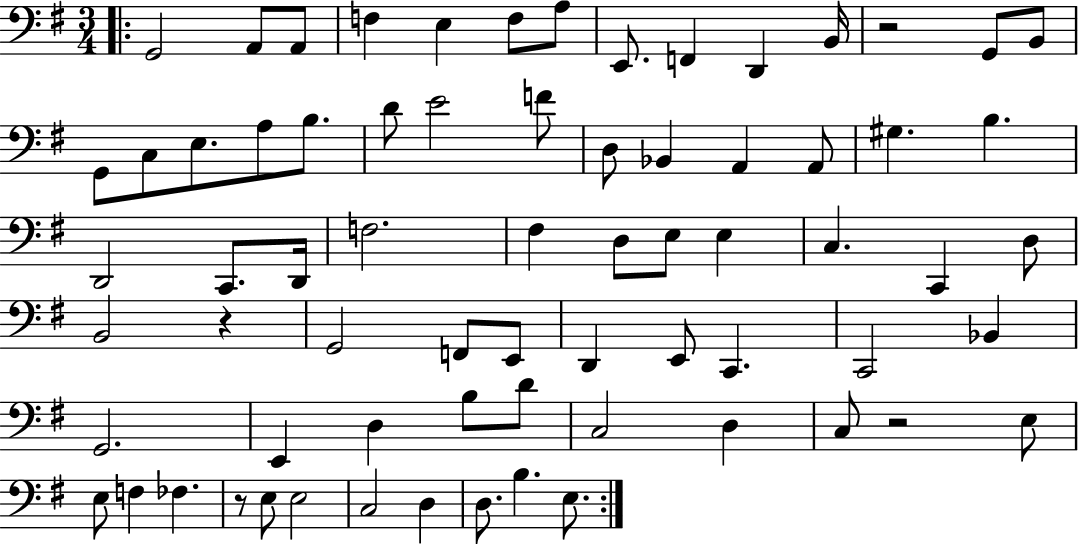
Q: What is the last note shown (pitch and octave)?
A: E3